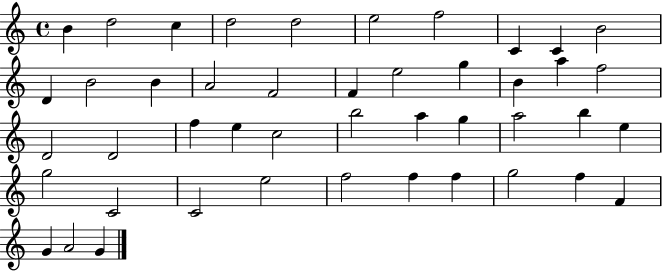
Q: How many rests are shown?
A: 0